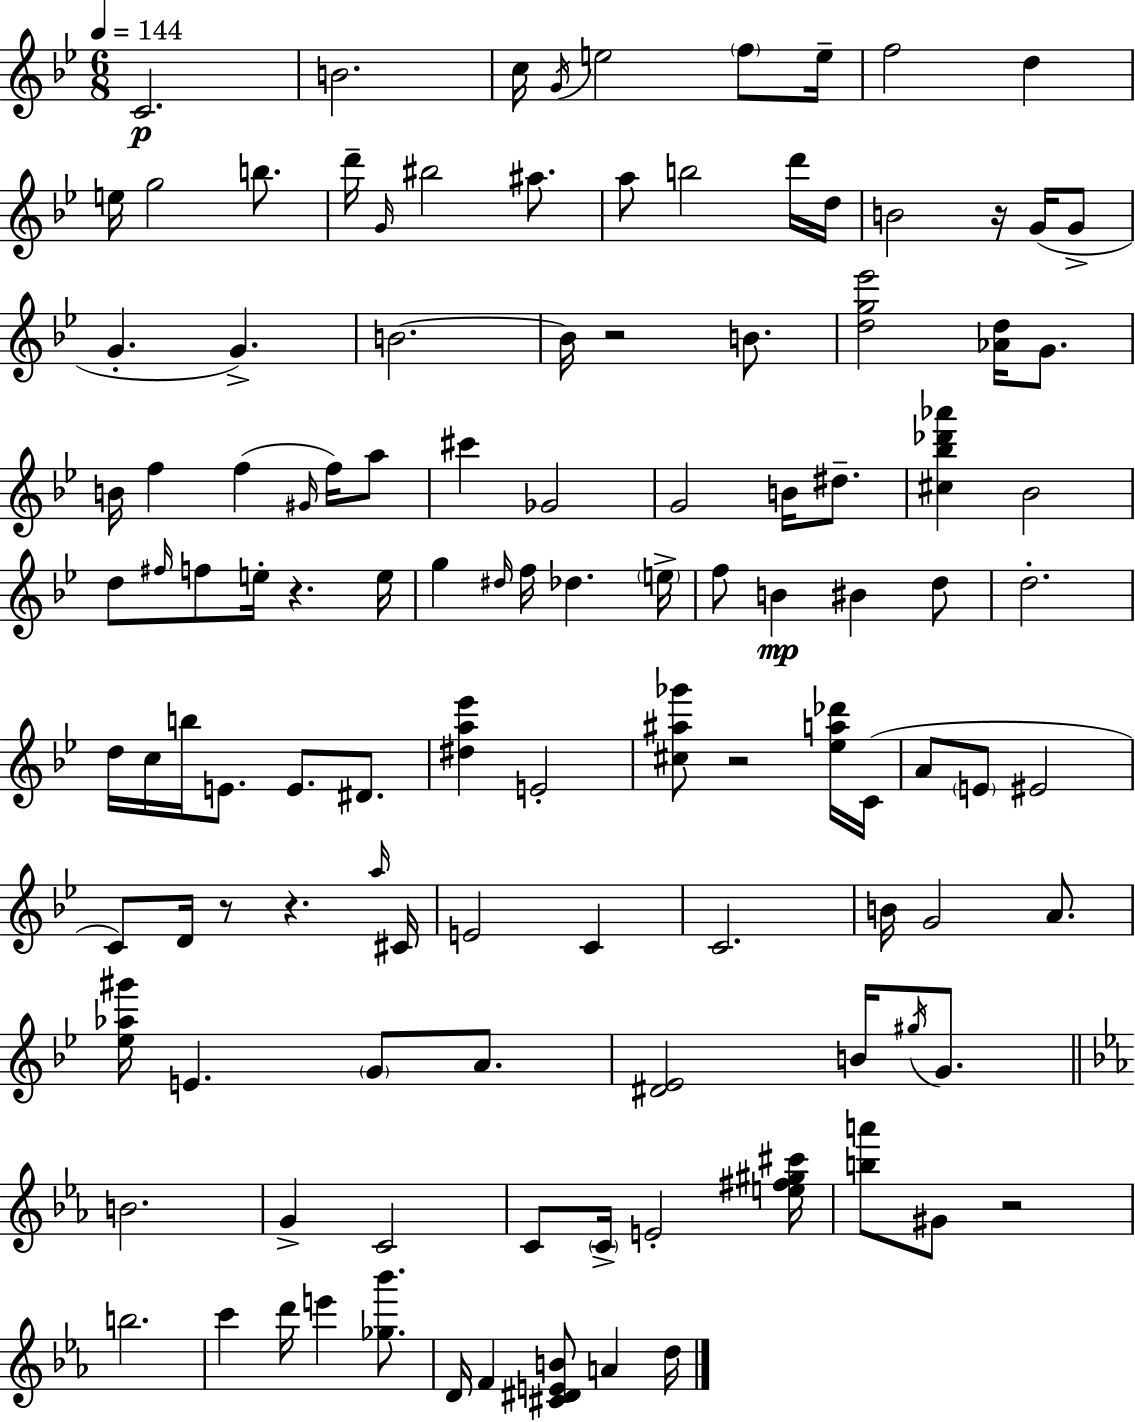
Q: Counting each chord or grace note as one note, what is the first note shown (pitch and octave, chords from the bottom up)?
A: C4